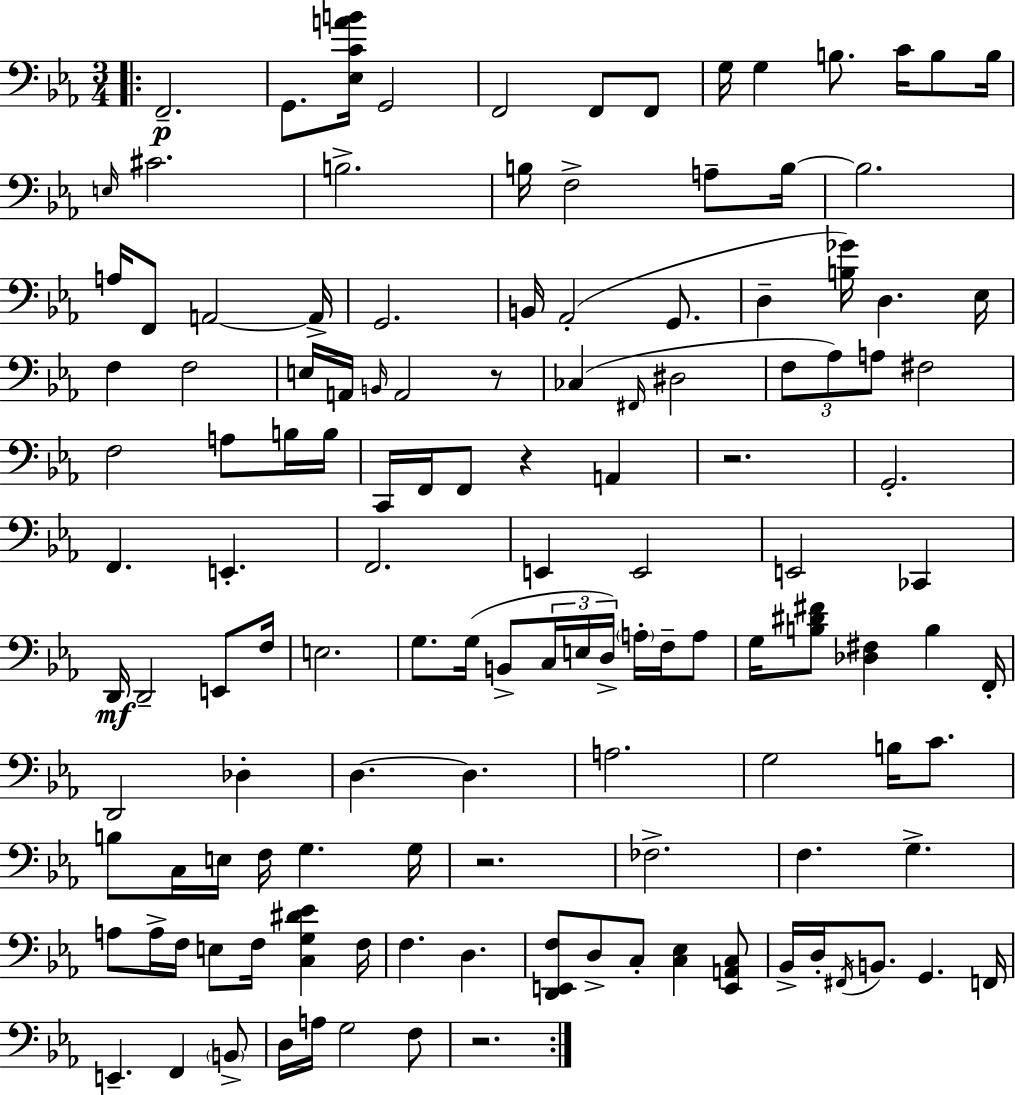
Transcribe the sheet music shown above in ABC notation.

X:1
T:
M:3/4
L:1/8
K:Eb clef=bass
|: !p!!tenuto!F,,6 | G,,3/2 [E,C=A=B]/2 G,,4 | F,,4 F,, F,, | G,/2 G,2 =B,3/2 C/2 =B, =B,/2 |
{=E,/2} ^C6 | !accent!=B,6 | =B,/2 !accent!F,4 !tenuto!=A, =B,/2- | =B,6 |
=A,/2 F,, =A,,4- !accent!=A,,/2 | G,,6 | =B,,/2 (.A,,4 G,,3/2 | !tenuto!D,2 [=B,_G]/2) D,3 E,/2 |
F,2 F,4 | =E,/2 =A,,/2 {=B,,/2} =A,,4 z | (_C,2 {^F,,/2} ^D,4 | (3F, A,) =A, ^F,4 |
F,4 =A, =B,/2 =B,/2 | C,,/2 F,,/2 F,, z2 =A,,2 | z6 | .G,,6 |
F,,3 .=E,,3 | F,,6 | =E,,2 =E,,4 | =E,,4 _C,,2 |
!mf!D,,/2 !tenuto!D,,4 =E,, F,/2 | =E,6 | G,3/2 (G,/2 !accent!=B,, (3C,/2 =E,/2 !accent!D,/2) .=A,/2 !tenuto!F,/2 =A, | G,/2 [=B,^D^F] [_D,^F,]2 =B,2 .=F,,/2 |
D,,4 ._D,2 | D,3- D,3 | =A,6 | G,4 =B,/2 C3/2 |
=B, C,/2 =E,/2 F,/2 G,3 G,/2 | z6 | !accent!_F,6 | F,3 !accent!G,3 |
=A, !accent!=A,/2 F,/2 =E, F,/2 [C,G,^D_E]2 F,/2 | F,3 D,3 | [D,,=E,,F,] !accent!D, .C, [C,_E,]2 [=E,,=A,,C,] | !accent!B,,/2 .D,/2 {/^F,,/2} =B,,3/2 G,,3 =F,,/2 |
!tenuto!=E,,3 F,,2 !accent!=B,, | D,/2 =A,/2 G,4 F, | z6 :|